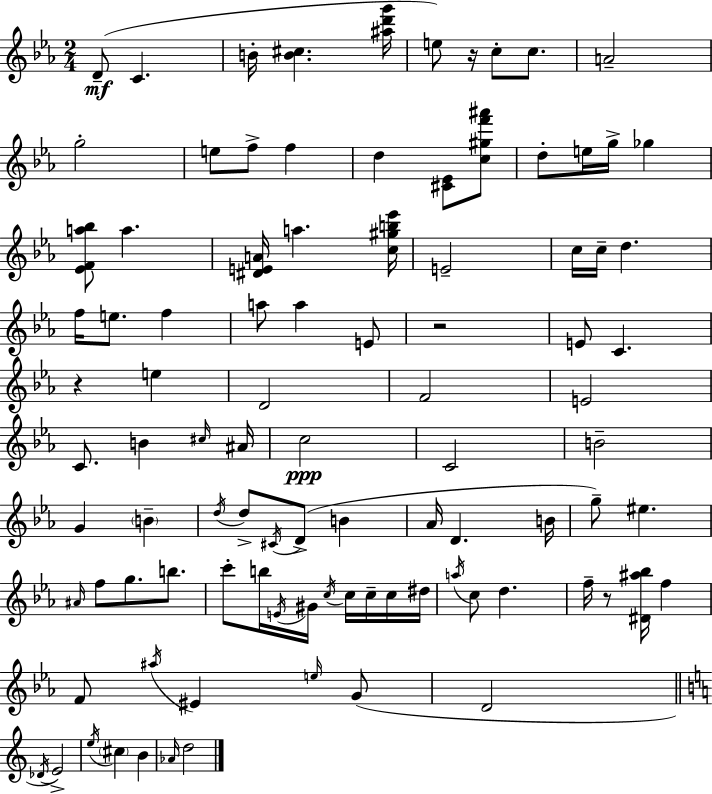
{
  \clef treble
  \numericTimeSignature
  \time 2/4
  \key c \minor
  d'8--(\mf c'4. | b'16-. <b' cis''>4. <ais'' d''' g'''>16 | e''8) r16 c''8-. c''8. | a'2-- | \break g''2-. | e''8 f''8-> f''4 | d''4 <cis' ees'>8 <c'' gis'' f''' ais'''>8 | d''8-. e''16 g''16-> ges''4 | \break <ees' f' a'' bes''>8 a''4. | <dis' e' a'>16 a''4. <c'' gis'' b'' ees'''>16 | e'2-- | c''16 c''16-- d''4. | \break f''16 e''8. f''4 | a''8 a''4 e'8 | r2 | e'8 c'4. | \break r4 e''4 | d'2 | f'2 | e'2 | \break c'8. b'4 \grace { cis''16 } ais'16 | c''2\ppp | c'2 | b'2-- | \break g'4 \parenthesize b'4-- | \acciaccatura { d''16 } d''8-> \acciaccatura { cis'16 } d'8->( b'4 | aes'16 d'4. b'16 | g''8--) eis''4. | \break \grace { ais'16 } f''8 g''8. b''8. | c'''8-. b''16 \acciaccatura { e'16 } gis'16 \acciaccatura { c''16 } c''16 c''16-- c''16 dis''16 | \acciaccatura { a''16 } c''8 d''4. | f''16-- r8 <dis' ais'' bes''>16 f''4 | \break f'8 \acciaccatura { ais''16 } eis'4 \grace { e''16 } g'8( | d'2 | \bar "||" \break \key a \minor \acciaccatura { des'16 } e'2->) | \acciaccatura { e''16 } \parenthesize cis''4 b'4 | \grace { aes'16 } d''2 | \bar "|."
}